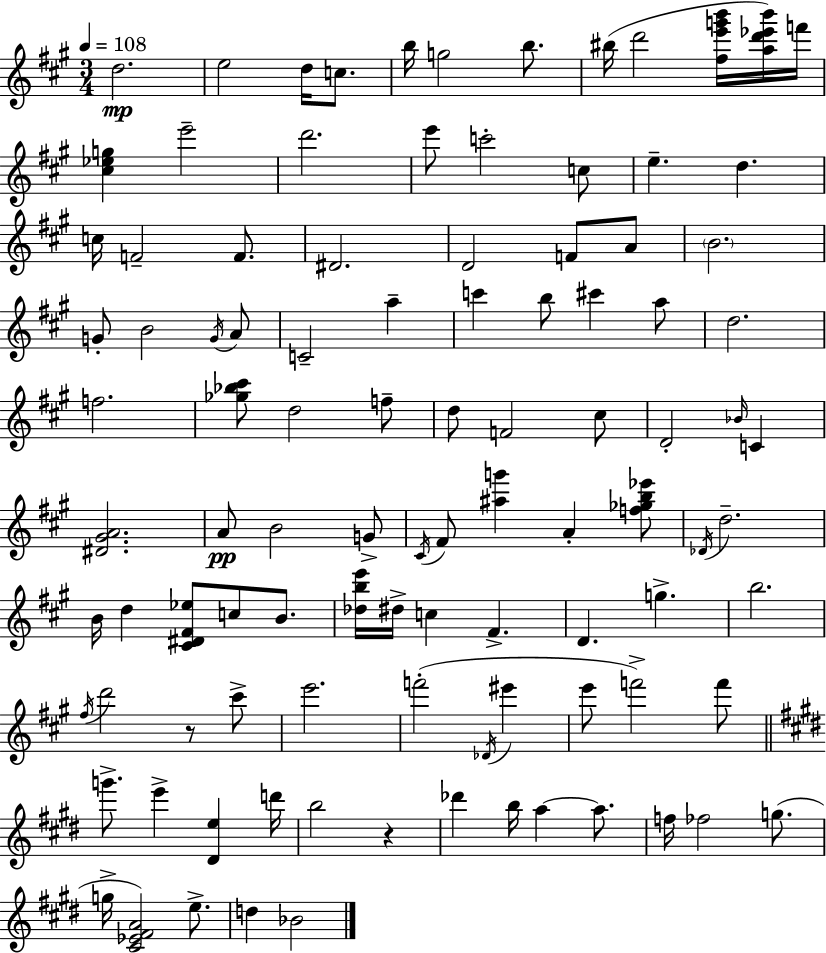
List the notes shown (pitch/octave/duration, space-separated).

D5/h. E5/h D5/s C5/e. B5/s G5/h B5/e. B#5/s D6/h [F#5,E6,G6,B6]/s [A5,D6,Eb6,B6]/s F6/s [C#5,Eb5,G5]/q E6/h D6/h. E6/e C6/h C5/e E5/q. D5/q. C5/s F4/h F4/e. D#4/h. D4/h F4/e A4/e B4/h. G4/e B4/h {G4/s} A4/e C4/h A5/q C6/q B5/e C#6/q A5/e D5/h. F5/h. [Gb5,Bb5,C#6]/e D5/h F5/e D5/e F4/h C#5/e D4/h {Bb4/s} C4/q [D#4,G#4,A4]/h. A4/e B4/h G4/e {C#4/s} F#4/e [A#5,G6]/q A4/q [F5,Gb5,B5,Eb6]/e {Db4/s} D5/h. B4/s D5/q [C#4,D#4,F#4,Eb5]/e C5/e B4/e. [Db5,B5,E6]/s D#5/s C5/q F#4/q. D4/q. G5/q. B5/h. {F#5/s} D6/h R/e C#6/e E6/h. F6/h {Db4/s} E#6/q E6/e F6/h F6/e G6/e. E6/q [D#4,E5]/q D6/s B5/h R/q Db6/q B5/s A5/q A5/e. F5/s Fb5/h G5/e. G5/s [C#4,Eb4,F#4,A4]/h E5/e. D5/q Bb4/h